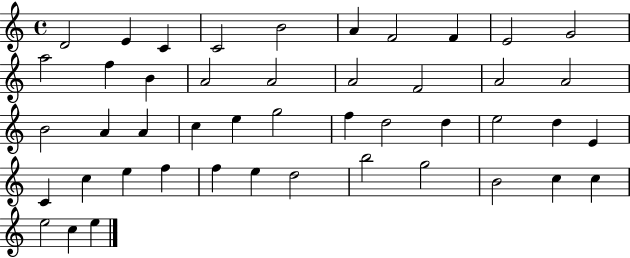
D4/h E4/q C4/q C4/h B4/h A4/q F4/h F4/q E4/h G4/h A5/h F5/q B4/q A4/h A4/h A4/h F4/h A4/h A4/h B4/h A4/q A4/q C5/q E5/q G5/h F5/q D5/h D5/q E5/h D5/q E4/q C4/q C5/q E5/q F5/q F5/q E5/q D5/h B5/h G5/h B4/h C5/q C5/q E5/h C5/q E5/q